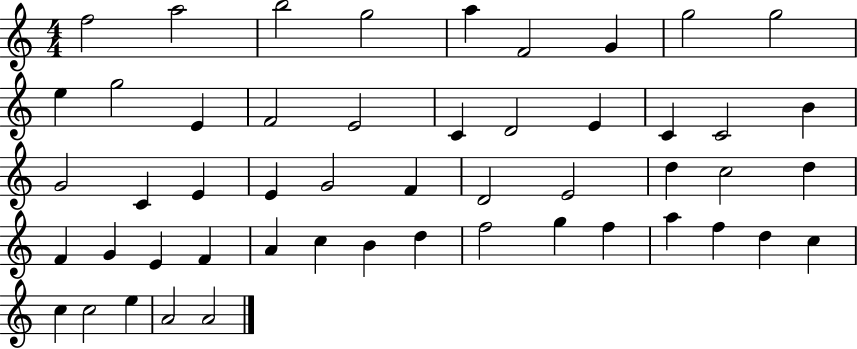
F5/h A5/h B5/h G5/h A5/q F4/h G4/q G5/h G5/h E5/q G5/h E4/q F4/h E4/h C4/q D4/h E4/q C4/q C4/h B4/q G4/h C4/q E4/q E4/q G4/h F4/q D4/h E4/h D5/q C5/h D5/q F4/q G4/q E4/q F4/q A4/q C5/q B4/q D5/q F5/h G5/q F5/q A5/q F5/q D5/q C5/q C5/q C5/h E5/q A4/h A4/h